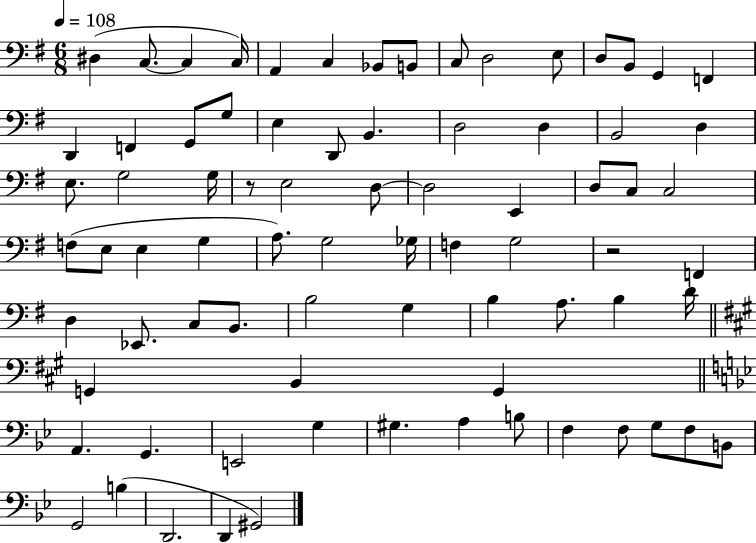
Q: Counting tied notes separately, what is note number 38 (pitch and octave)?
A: E3